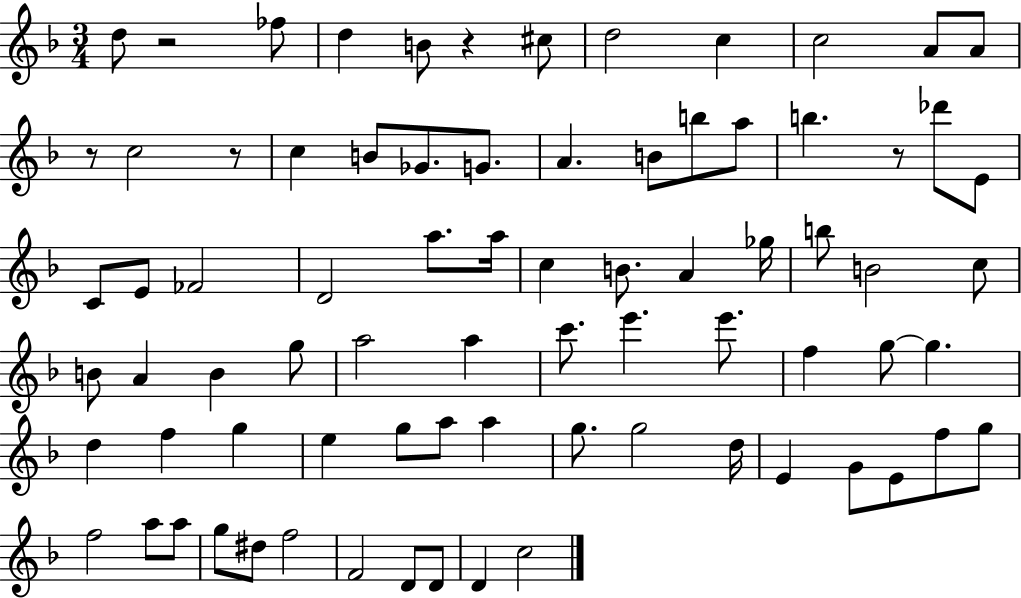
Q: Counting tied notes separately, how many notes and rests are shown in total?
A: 78